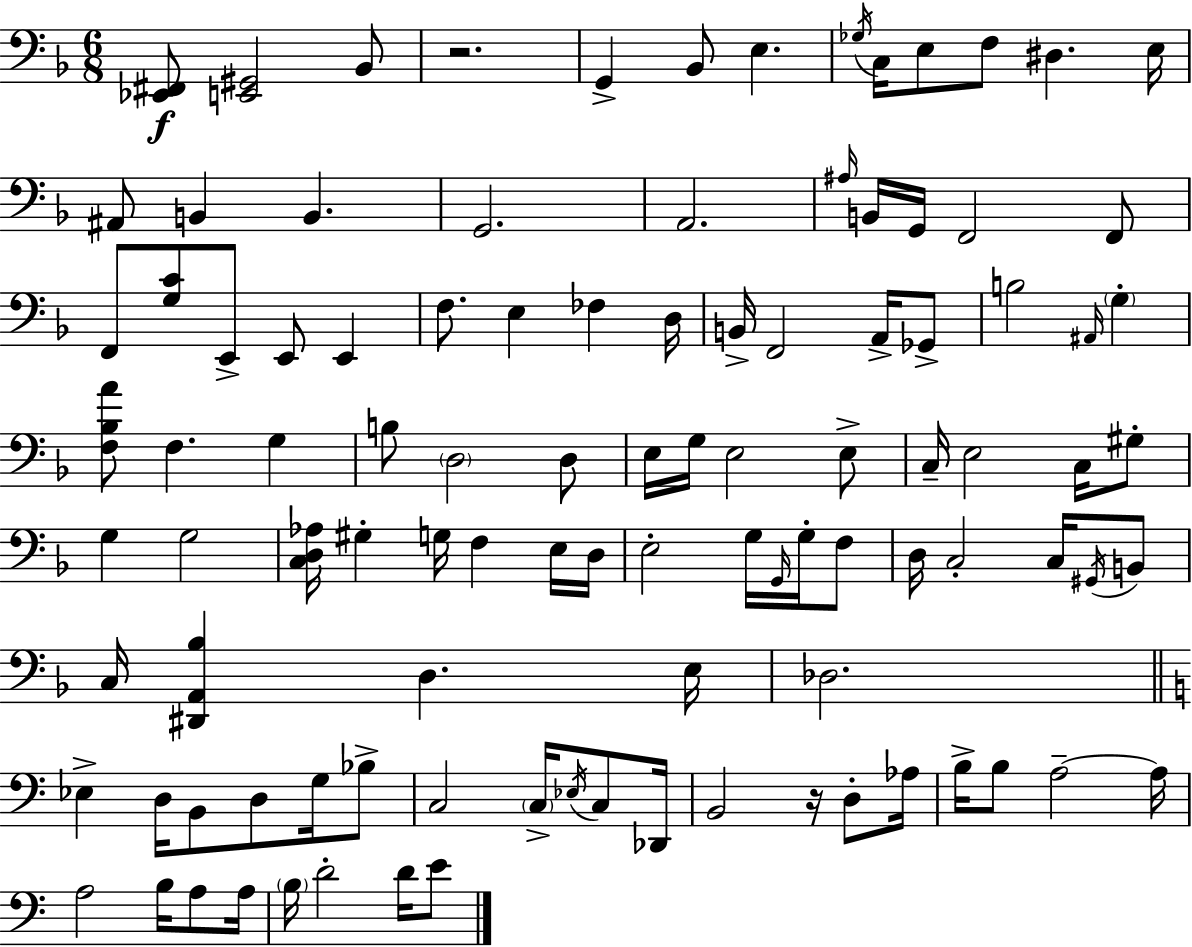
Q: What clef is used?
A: bass